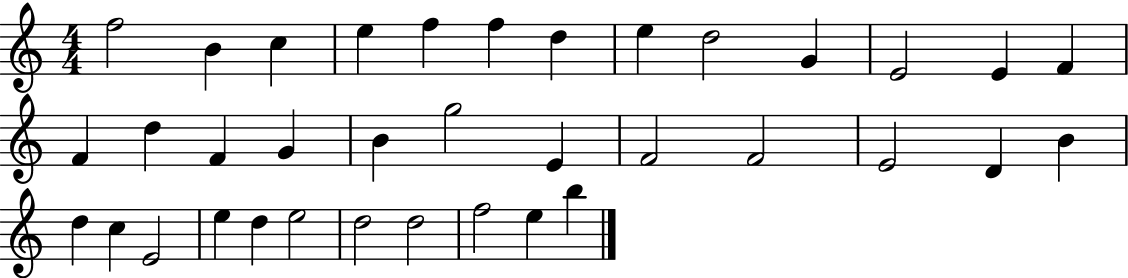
{
  \clef treble
  \numericTimeSignature
  \time 4/4
  \key c \major
  f''2 b'4 c''4 | e''4 f''4 f''4 d''4 | e''4 d''2 g'4 | e'2 e'4 f'4 | \break f'4 d''4 f'4 g'4 | b'4 g''2 e'4 | f'2 f'2 | e'2 d'4 b'4 | \break d''4 c''4 e'2 | e''4 d''4 e''2 | d''2 d''2 | f''2 e''4 b''4 | \break \bar "|."
}